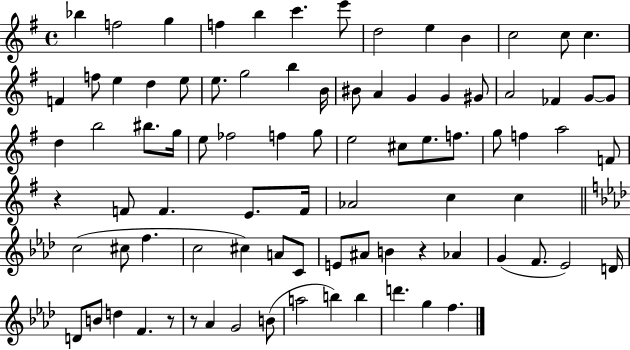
{
  \clef treble
  \time 4/4
  \defaultTimeSignature
  \key g \major
  bes''4 f''2 g''4 | f''4 b''4 c'''4. e'''8 | d''2 e''4 b'4 | c''2 c''8 c''4. | \break f'4 f''8 e''4 d''4 e''8 | e''8. g''2 b''4 b'16 | bis'8 a'4 g'4 g'4 gis'8 | a'2 fes'4 g'8~ g'8 | \break d''4 b''2 bis''8. g''16 | e''8 fes''2 f''4 g''8 | e''2 cis''8 e''8. f''8. | g''8 f''4 a''2 f'8 | \break r4 f'8 f'4. e'8. f'16 | aes'2 c''4 c''4 | \bar "||" \break \key f \minor c''2( cis''8 f''4. | c''2 cis''4) a'8 c'8 | e'8 ais'8 b'4 r4 aes'4 | g'4( f'8. ees'2) d'16 | \break d'8 b'8 d''4 f'4. r8 | r8 aes'4 g'2 b'8( | a''2 b''4) b''4 | d'''4. g''4 f''4. | \break \bar "|."
}